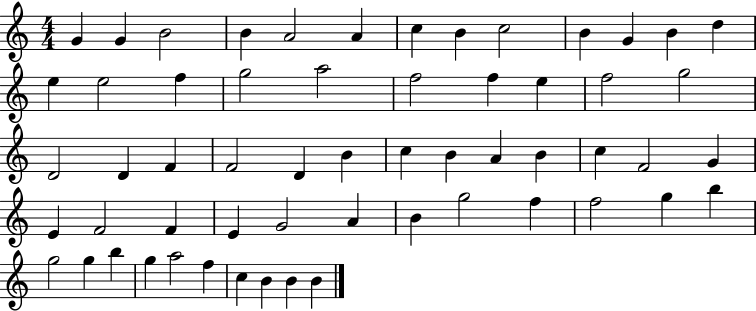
G4/q G4/q B4/h B4/q A4/h A4/q C5/q B4/q C5/h B4/q G4/q B4/q D5/q E5/q E5/h F5/q G5/h A5/h F5/h F5/q E5/q F5/h G5/h D4/h D4/q F4/q F4/h D4/q B4/q C5/q B4/q A4/q B4/q C5/q F4/h G4/q E4/q F4/h F4/q E4/q G4/h A4/q B4/q G5/h F5/q F5/h G5/q B5/q G5/h G5/q B5/q G5/q A5/h F5/q C5/q B4/q B4/q B4/q